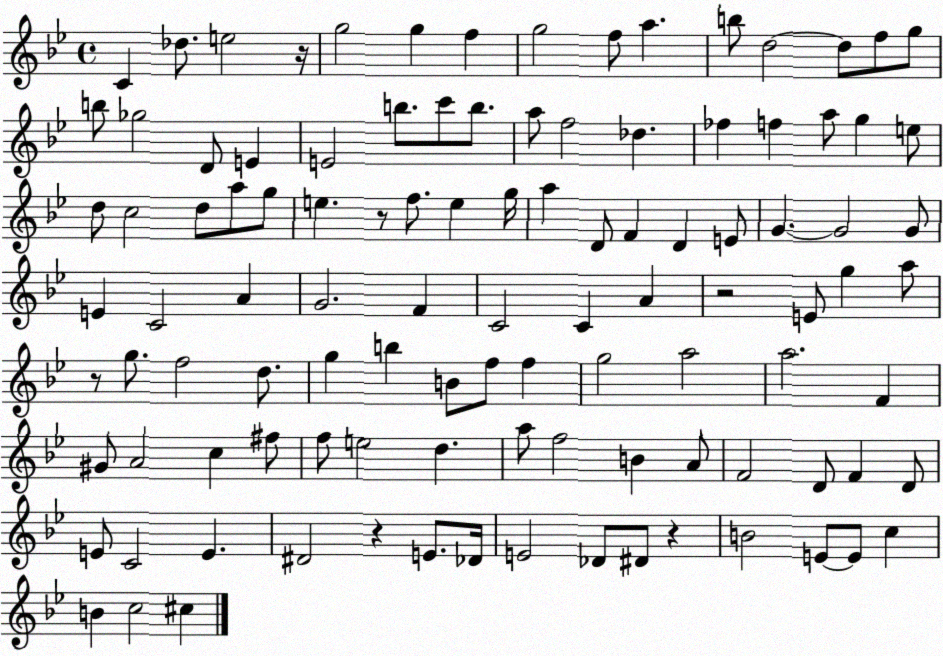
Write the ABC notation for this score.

X:1
T:
M:C
L:1/8
K:Bb
C2 _d3/2 =e4 z/2 | g4 g2 f2 | g4 f a3 | =b d4- d f g |
=b _g4 D =E2 | =E4 =b3/2 c' =b3/2 | a f4 _d3 | _f2 =f2 a g2 =e |
d c4 d a g | =e3 z f3/2 =e2 g/2 | a2 D F2 D2 =E | G3- G4 G |
=E2 C4 A2 | G6 F2 | C4 C2 A2 | z4 =E g2 a |
z g3/2 f4 d3/2 | g2 =b2 =B f f2 | g4 a4 | a6 F2 |
^G A4 c2 ^f | f =e4 d3 | a f4 =B2 A | F4 D F2 D |
=E C4 =E3 | ^D4 z2 =E3/2 _D/2 | =E4 _D ^D z2 | =B4 =E- =E c2 |
=B2 c4 ^c2 |]